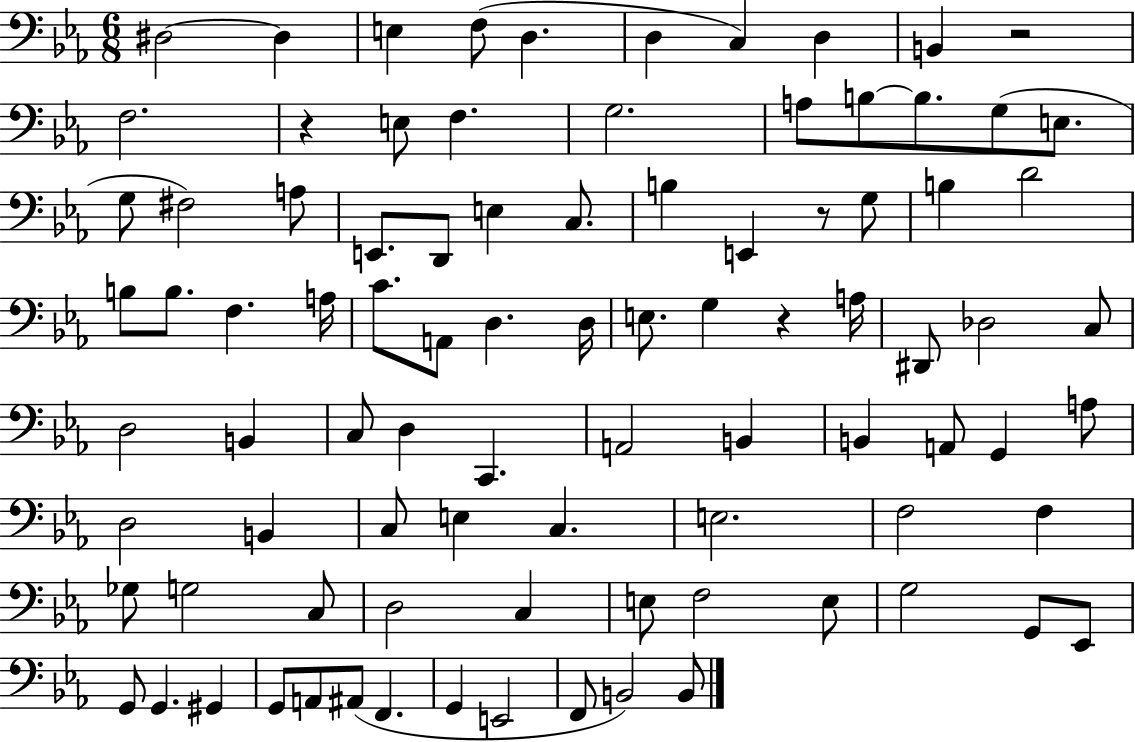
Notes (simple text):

D#3/h D#3/q E3/q F3/e D3/q. D3/q C3/q D3/q B2/q R/h F3/h. R/q E3/e F3/q. G3/h. A3/e B3/e B3/e. G3/e E3/e. G3/e F#3/h A3/e E2/e. D2/e E3/q C3/e. B3/q E2/q R/e G3/e B3/q D4/h B3/e B3/e. F3/q. A3/s C4/e. A2/e D3/q. D3/s E3/e. G3/q R/q A3/s D#2/e Db3/h C3/e D3/h B2/q C3/e D3/q C2/q. A2/h B2/q B2/q A2/e G2/q A3/e D3/h B2/q C3/e E3/q C3/q. E3/h. F3/h F3/q Gb3/e G3/h C3/e D3/h C3/q E3/e F3/h E3/e G3/h G2/e Eb2/e G2/e G2/q. G#2/q G2/e A2/e A#2/e F2/q. G2/q E2/h F2/e B2/h B2/e